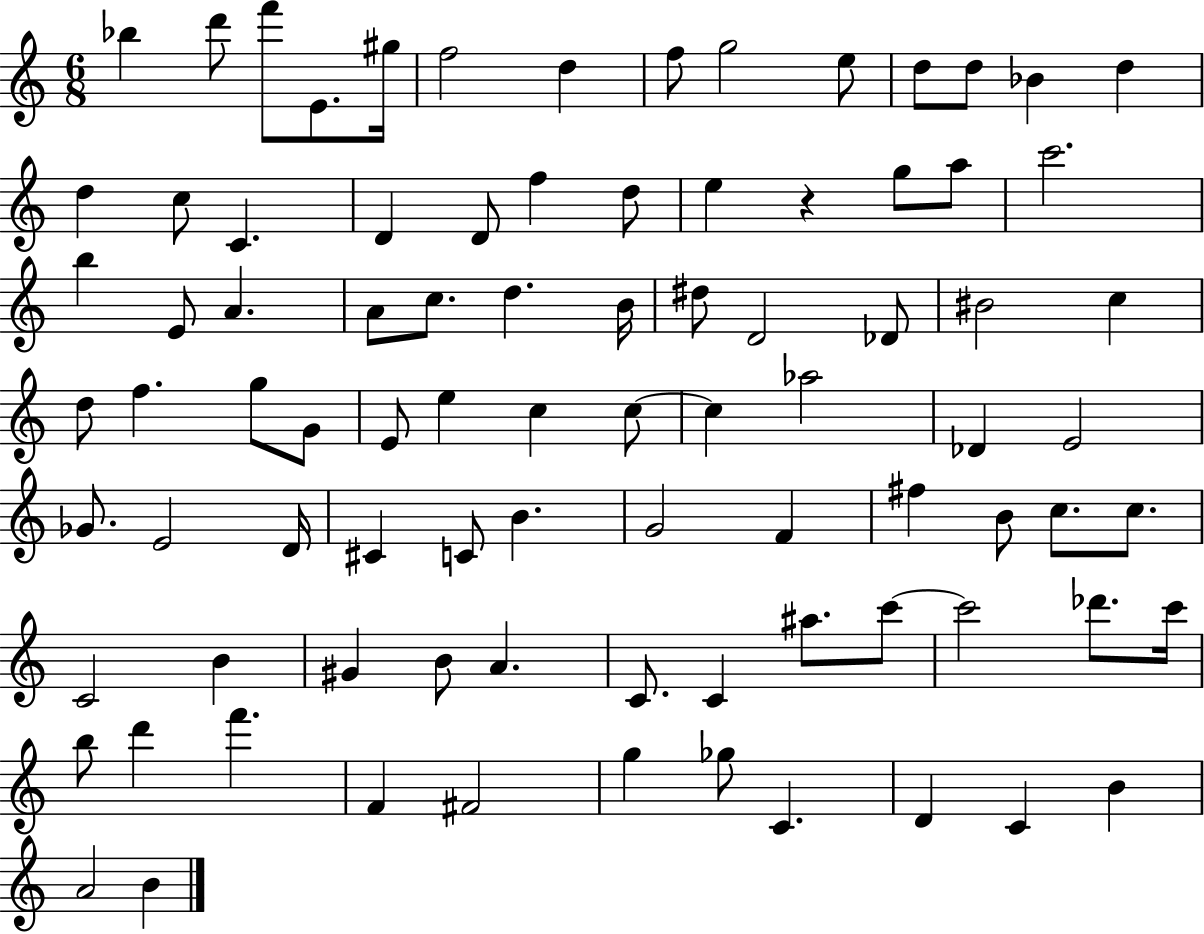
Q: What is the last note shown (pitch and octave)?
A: B4